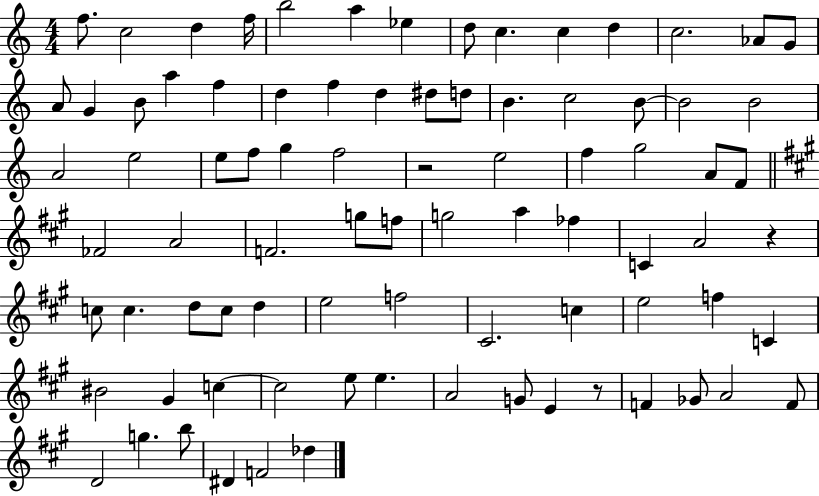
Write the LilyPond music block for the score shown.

{
  \clef treble
  \numericTimeSignature
  \time 4/4
  \key c \major
  f''8. c''2 d''4 f''16 | b''2 a''4 ees''4 | d''8 c''4. c''4 d''4 | c''2. aes'8 g'8 | \break a'8 g'4 b'8 a''4 f''4 | d''4 f''4 d''4 dis''8 d''8 | b'4. c''2 b'8~ | b'2 b'2 | \break a'2 e''2 | e''8 f''8 g''4 f''2 | r2 e''2 | f''4 g''2 a'8 f'8 | \break \bar "||" \break \key a \major fes'2 a'2 | f'2. g''8 f''8 | g''2 a''4 fes''4 | c'4 a'2 r4 | \break c''8 c''4. d''8 c''8 d''4 | e''2 f''2 | cis'2. c''4 | e''2 f''4 c'4 | \break bis'2 gis'4 c''4~ | c''2 e''8 e''4. | a'2 g'8 e'4 r8 | f'4 ges'8 a'2 f'8 | \break d'2 g''4. b''8 | dis'4 f'2 des''4 | \bar "|."
}